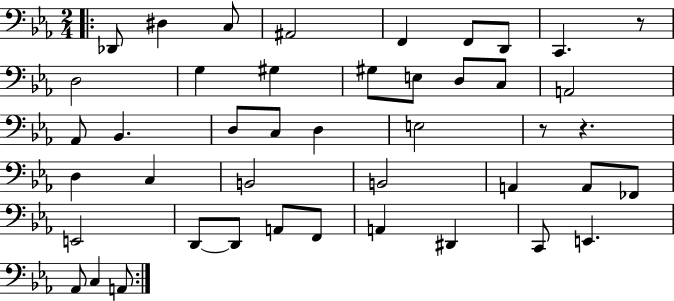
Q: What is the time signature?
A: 2/4